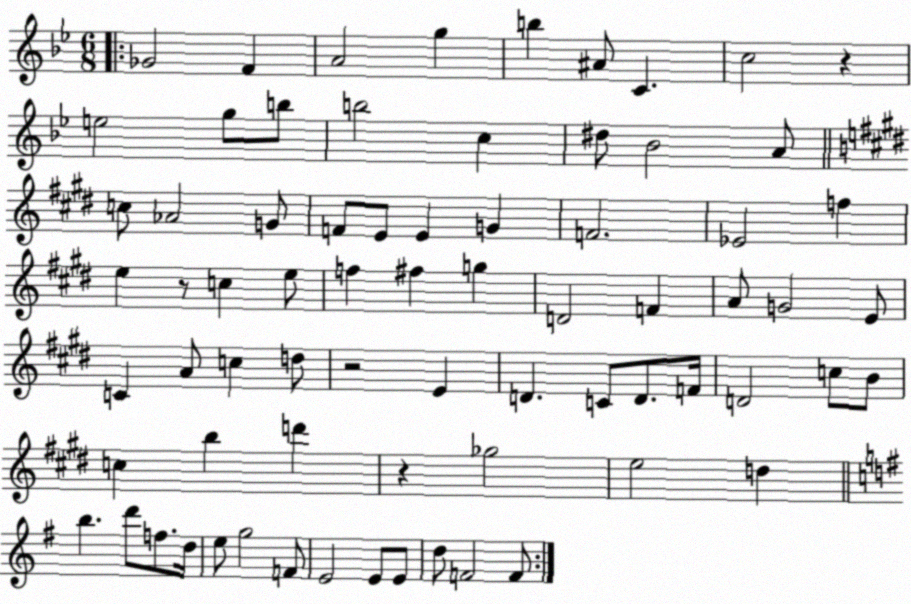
X:1
T:
M:6/8
L:1/8
K:Bb
|: _G4 F2 | A4 g2 | =b2 ^A C3 | c4 z2 |
=e4 g =b | =b4 c2 | ^d B4 A ||
K:E
=c _A4 =G | =F E E2 =G2 | =F6 | _E4 =f2 |
e2 z =c2 e | =f2 ^f2 =g2 | =D4 =F2 | A =G4 E |
=C2 A =c2 =d | z4 E2 | =D3 =C =D3/2 =F/2 | =D4 =c B |
=c2 b2 =d'2 | z2 _g4 | e4 =d2 ||
K:Em
b3 d' =f3/2 d/2 | e g4 =F | E4 E E | d =F4 =F :|